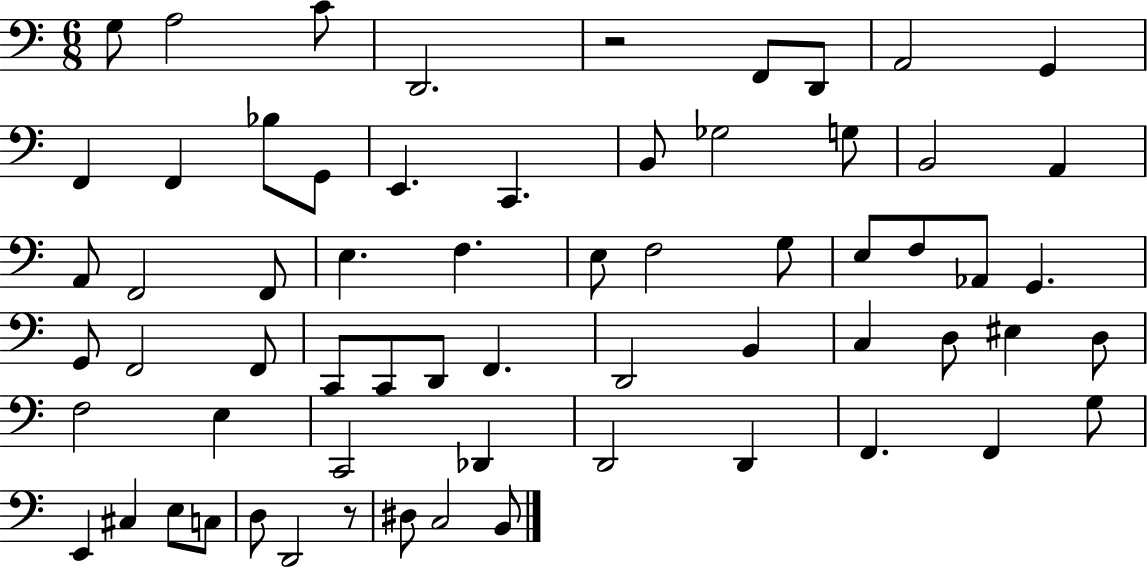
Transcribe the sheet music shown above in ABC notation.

X:1
T:
M:6/8
L:1/8
K:C clef=bass
G, A,4 C | D,,6 | z4 F,, D,, | A,,4 G,,2 |
F,,2 F,,2 _B, G,, | E,,3 C,,3 | B,, _G,4 =G, | B,,4 A,,2 |
A,, F,,4 F,, | E,3 F,3 | E, F,4 G, | E, F, _A,, G,,3 |
G,, F,,4 F,, | C,, C,, D,, F,,3 | D,,4 B,,2 | C,2 D, ^E,2 D, |
F,4 E,2 | C,,4 _D,,2 | D,,4 D,,2 | F,,3 F,,2 G, |
E,,2 ^C,2 E, =C, | D, D,,4 z | ^D, C,4 B,, |]